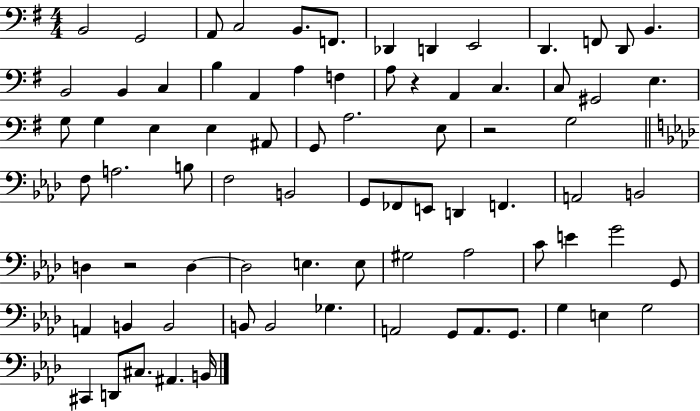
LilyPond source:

{
  \clef bass
  \numericTimeSignature
  \time 4/4
  \key g \major
  b,2 g,2 | a,8 c2 b,8. f,8. | des,4 d,4 e,2 | d,4. f,8 d,8 b,4. | \break b,2 b,4 c4 | b4 a,4 a4 f4 | a8 r4 a,4 c4. | c8 gis,2 e4. | \break g8 g4 e4 e4 ais,8 | g,8 a2. e8 | r2 g2 | \bar "||" \break \key f \minor f8 a2. b8 | f2 b,2 | g,8 fes,8 e,8 d,4 f,4. | a,2 b,2 | \break d4 r2 d4~ | d2 e4. e8 | gis2 aes2 | c'8 e'4 g'2 g,8 | \break a,4 b,4 b,2 | b,8 b,2 ges4. | a,2 g,8 a,8. g,8. | g4 e4 g2 | \break cis,4 d,8 cis8. ais,4. b,16 | \bar "|."
}